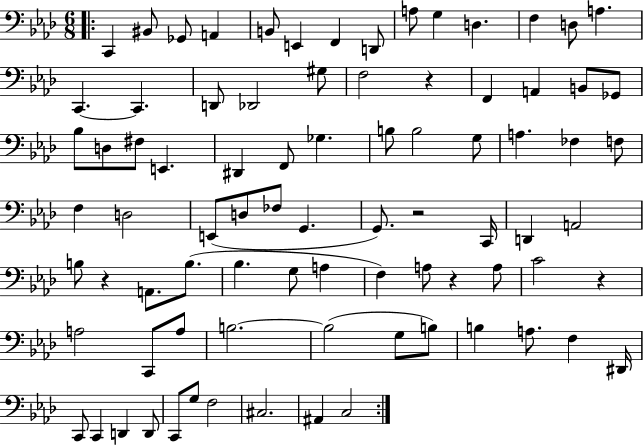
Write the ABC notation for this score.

X:1
T:
M:6/8
L:1/8
K:Ab clef=bass
|: C,,2 ^B,, _G,, =A,,2 | =B,, =E,,2 F,,2 =D,, | =A, G,2 =D,3 | F,2 =D, =A,3 |
C,,3- C,,3 | =D,, _D,,4 ^G, | F,4 z2 | F,,2 =A,,2 =B,, _G,, |
B, =D, ^F, =E,,3 | ^D,,2 F,, _G,3 | =B, =B,4 G, | =A,3 _F,2 =F, |
F,2 =D,4 | (=E,, =D, _F, G,,3 | G,,3/2) z4 C,,/2 | =D,,2 =A,,4 |
=B, z2 =A,,3/2 (=B,3/2 | B,3 G, =A,2 | F,2) =A, z2 =A, | C4 z2 |
=A,4 C,, =A, | =B,6- | (=B,4 G, =B,) | =B,2 =A,3/2 F,2 ^D,,/2 |
C,, C,,2 =D,,2 =D,, | C,, G, F,4 | ^C,6 | ^A,,2 C,4 :|